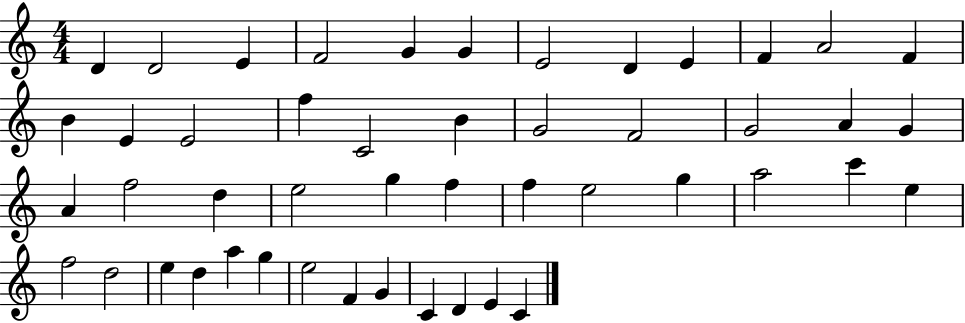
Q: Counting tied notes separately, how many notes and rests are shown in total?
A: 48